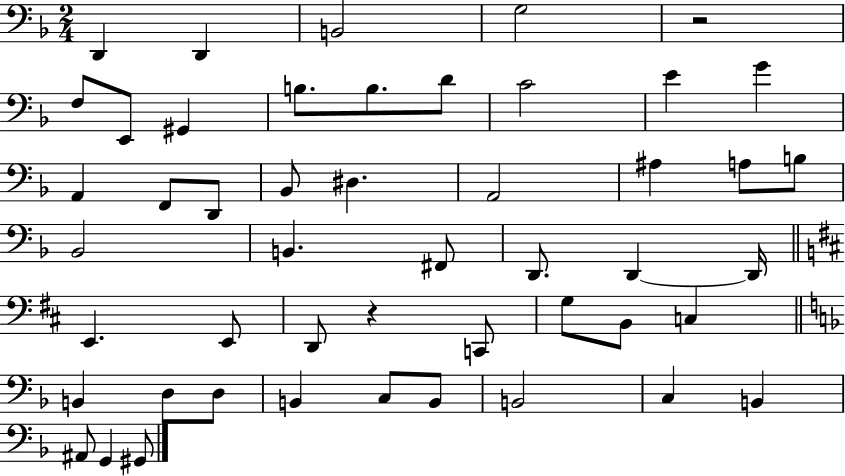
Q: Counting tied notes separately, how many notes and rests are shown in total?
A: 49